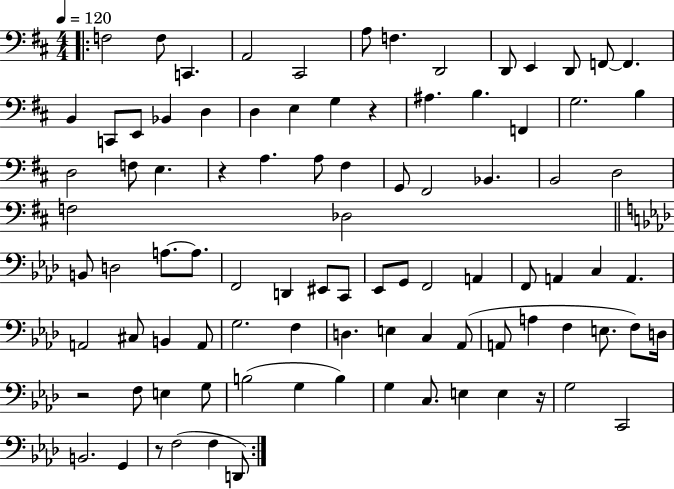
X:1
T:
M:4/4
L:1/8
Q:1/4=120
K:D clef=bass
|: =F,4 =F, =C,,3 | A,,4 C,,4 | A, =F,3 D,,4 | D,, E,,2 D,, =F,,- =F,,3 |
B,,2 =C,, E,, _B,,2 D,2 | D,2 E,2 G,2 z2 | ^A,3 B,3 =F,,2 | G,6 B,2 |
D,4 =F, E,3 | z2 A,3 A, F,2 | G,, F,,4 _B,,3 | B,,4 D,4 |
=F,4 _D,4 ||
K:Ab clef=bass
=B,, =D,4 =A,3/2- =A,3/2 | F,,4 =D,,2 ^E,, C,, | E,, G,, F,,4 =A,,2 | F,, =A,,2 C,2 =A,,3 |
=A,,4 ^C, =B,,2 =A,, | G,6 F,2 | =D,3 =E,2 C,2 (A,, | =A,, =A,2 F,2 =E,3/2 F,) =D,/2 |
z4 F, =E,2 G, | (=B,4 G,2 =B,2) | G,2 C,3/2 =E,2 =E,2 z/2 | G,4 C,,4 |
=B,,6 G,,2 | z (F,4 F,2 =D,,) :|